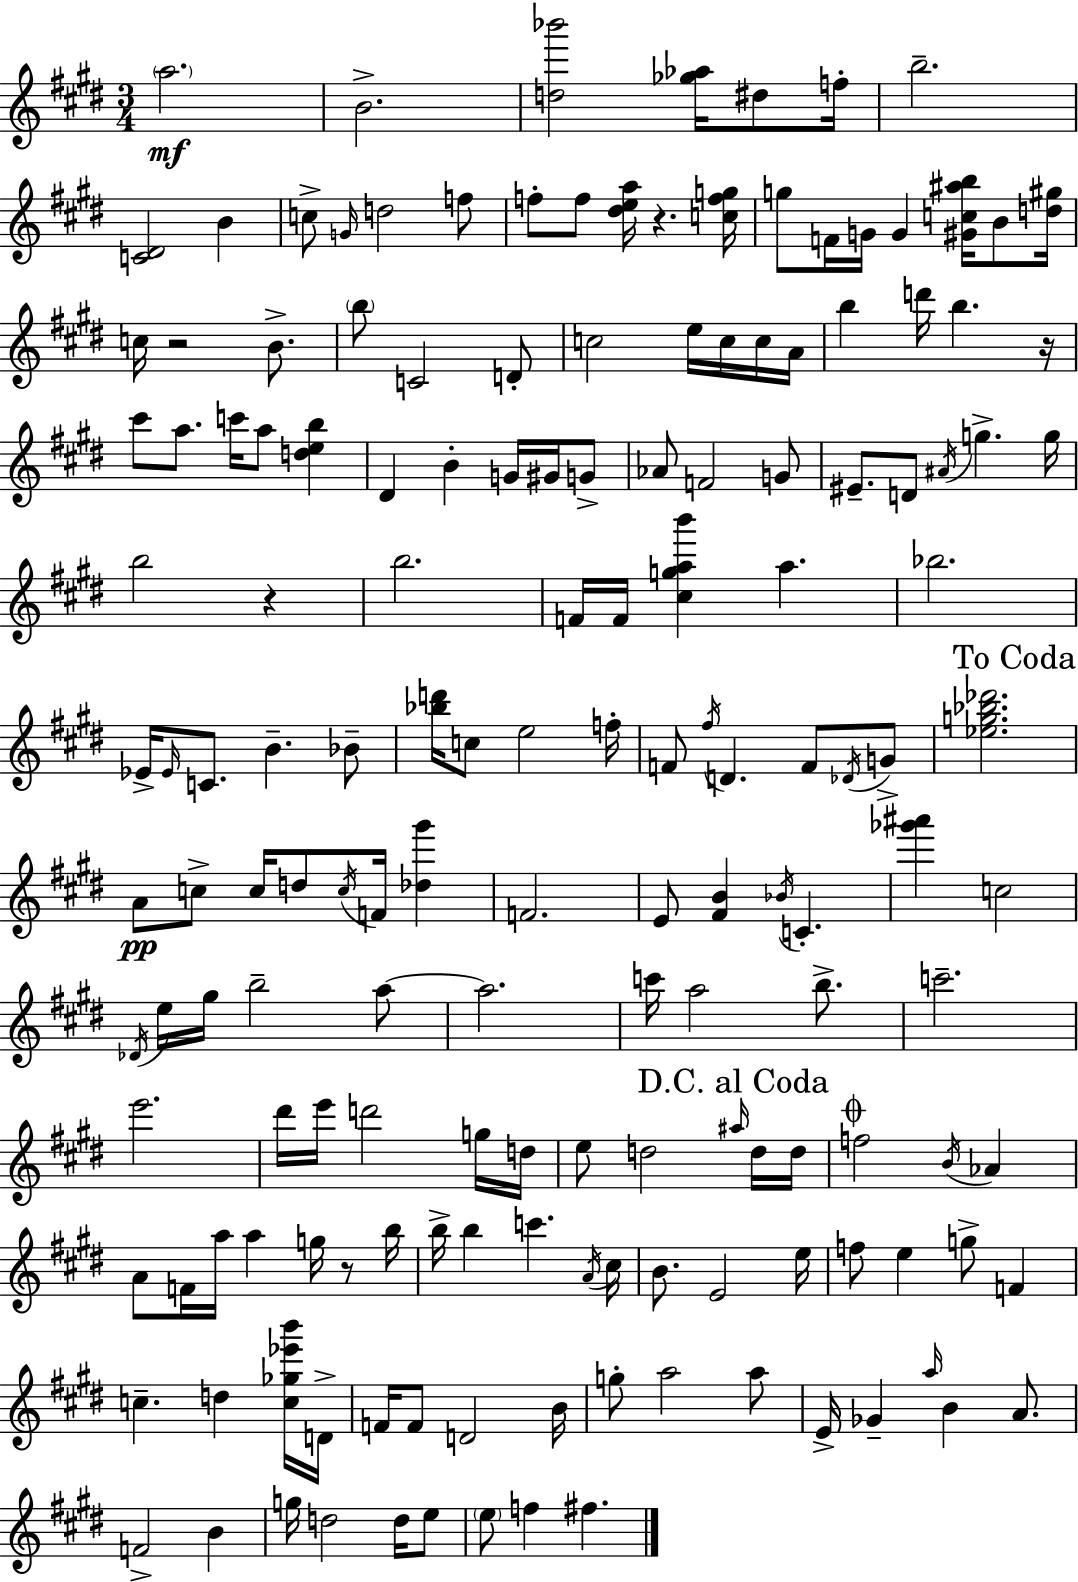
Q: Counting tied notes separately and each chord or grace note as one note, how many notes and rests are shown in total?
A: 164